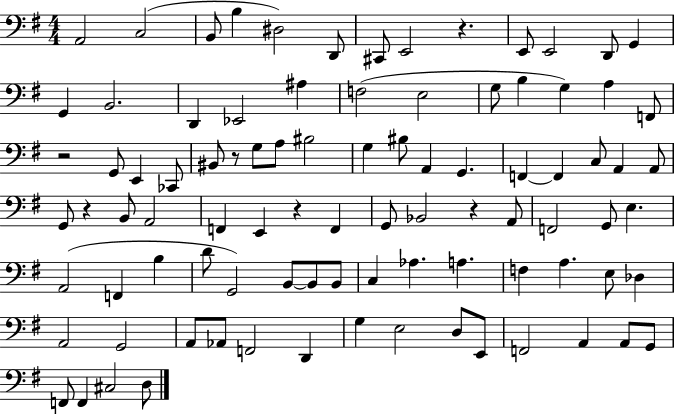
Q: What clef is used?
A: bass